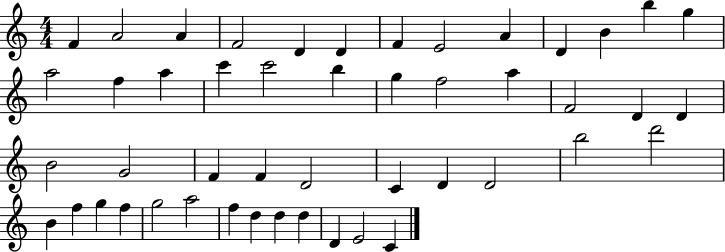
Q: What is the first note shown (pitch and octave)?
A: F4